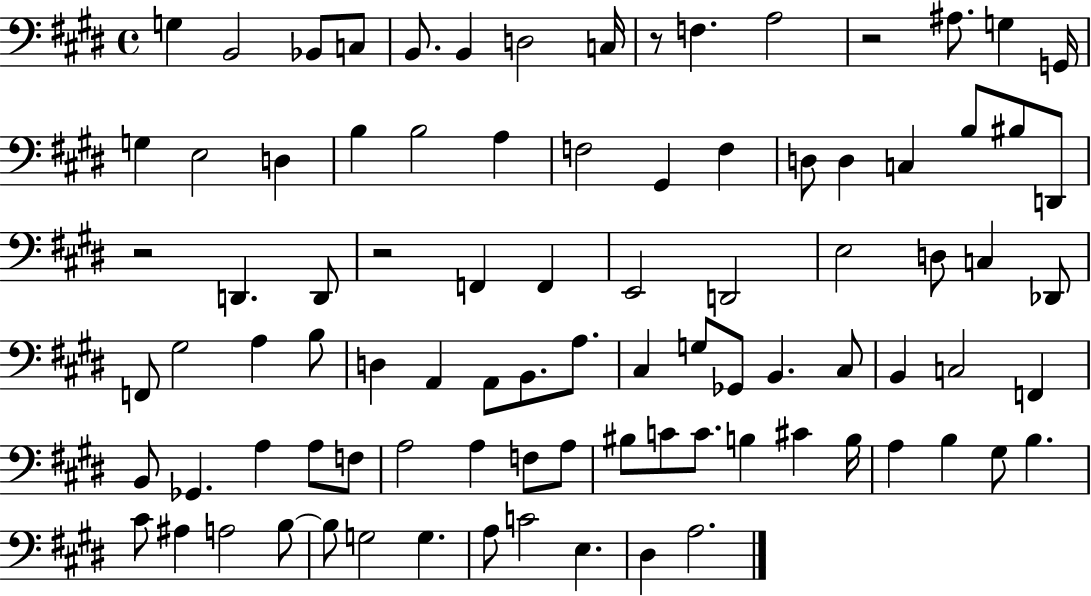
{
  \clef bass
  \time 4/4
  \defaultTimeSignature
  \key e \major
  g4 b,2 bes,8 c8 | b,8. b,4 d2 c16 | r8 f4. a2 | r2 ais8. g4 g,16 | \break g4 e2 d4 | b4 b2 a4 | f2 gis,4 f4 | d8 d4 c4 b8 bis8 d,8 | \break r2 d,4. d,8 | r2 f,4 f,4 | e,2 d,2 | e2 d8 c4 des,8 | \break f,8 gis2 a4 b8 | d4 a,4 a,8 b,8. a8. | cis4 g8 ges,8 b,4. cis8 | b,4 c2 f,4 | \break b,8 ges,4. a4 a8 f8 | a2 a4 f8 a8 | bis8 c'8 c'8. b4 cis'4 b16 | a4 b4 gis8 b4. | \break cis'8 ais4 a2 b8~ | b8 g2 g4. | a8 c'2 e4. | dis4 a2. | \break \bar "|."
}